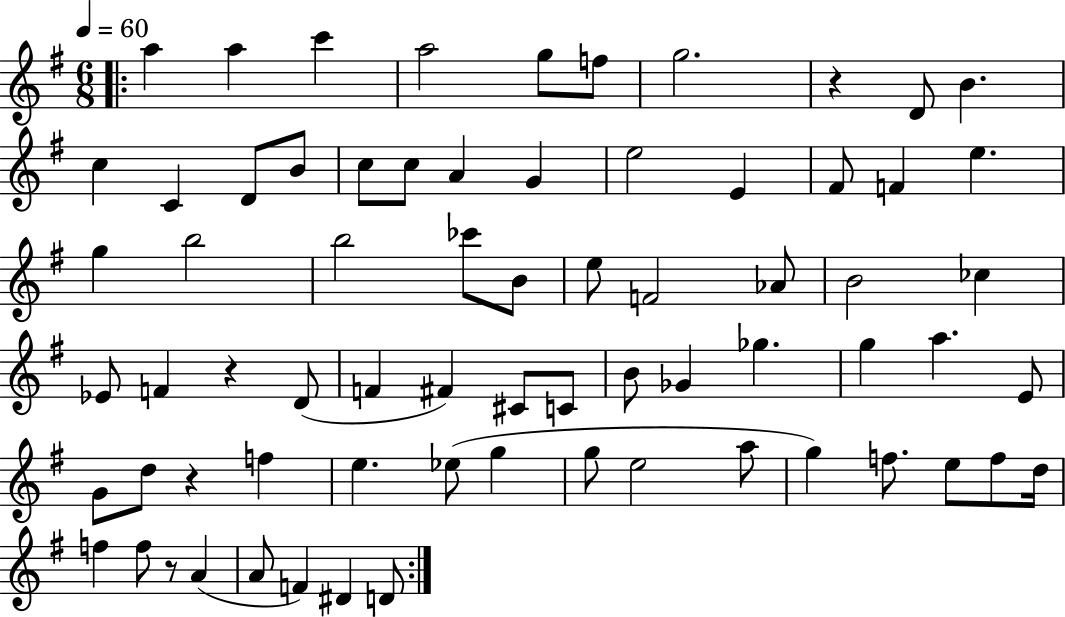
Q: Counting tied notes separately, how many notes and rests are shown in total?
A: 70